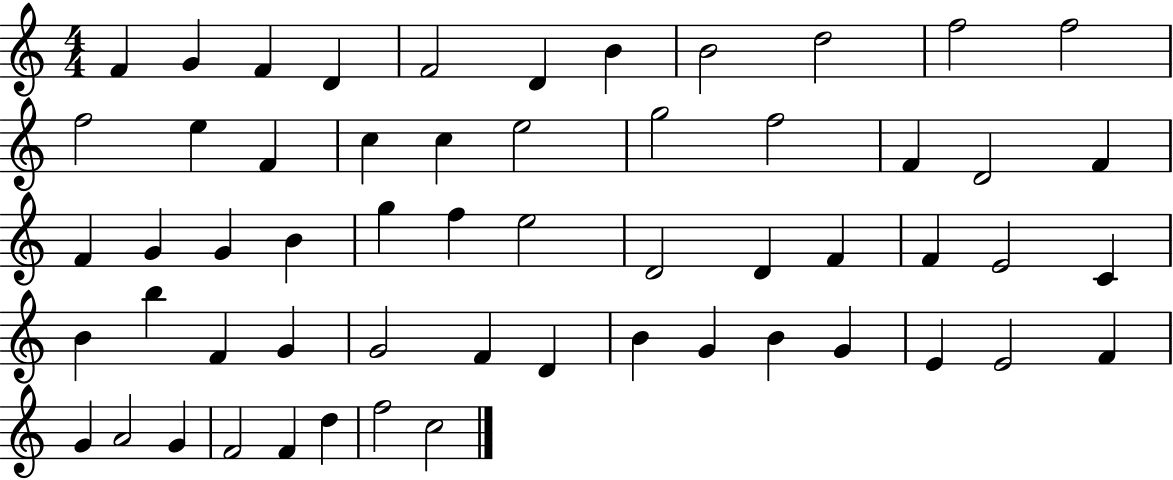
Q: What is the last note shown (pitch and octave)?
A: C5